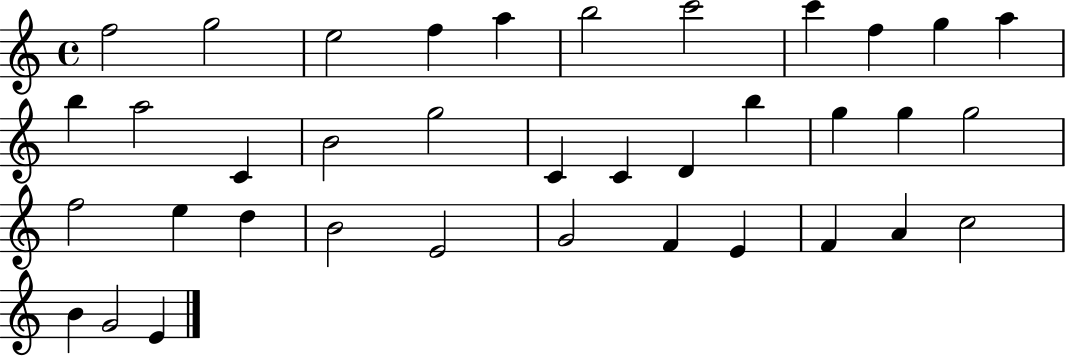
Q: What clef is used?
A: treble